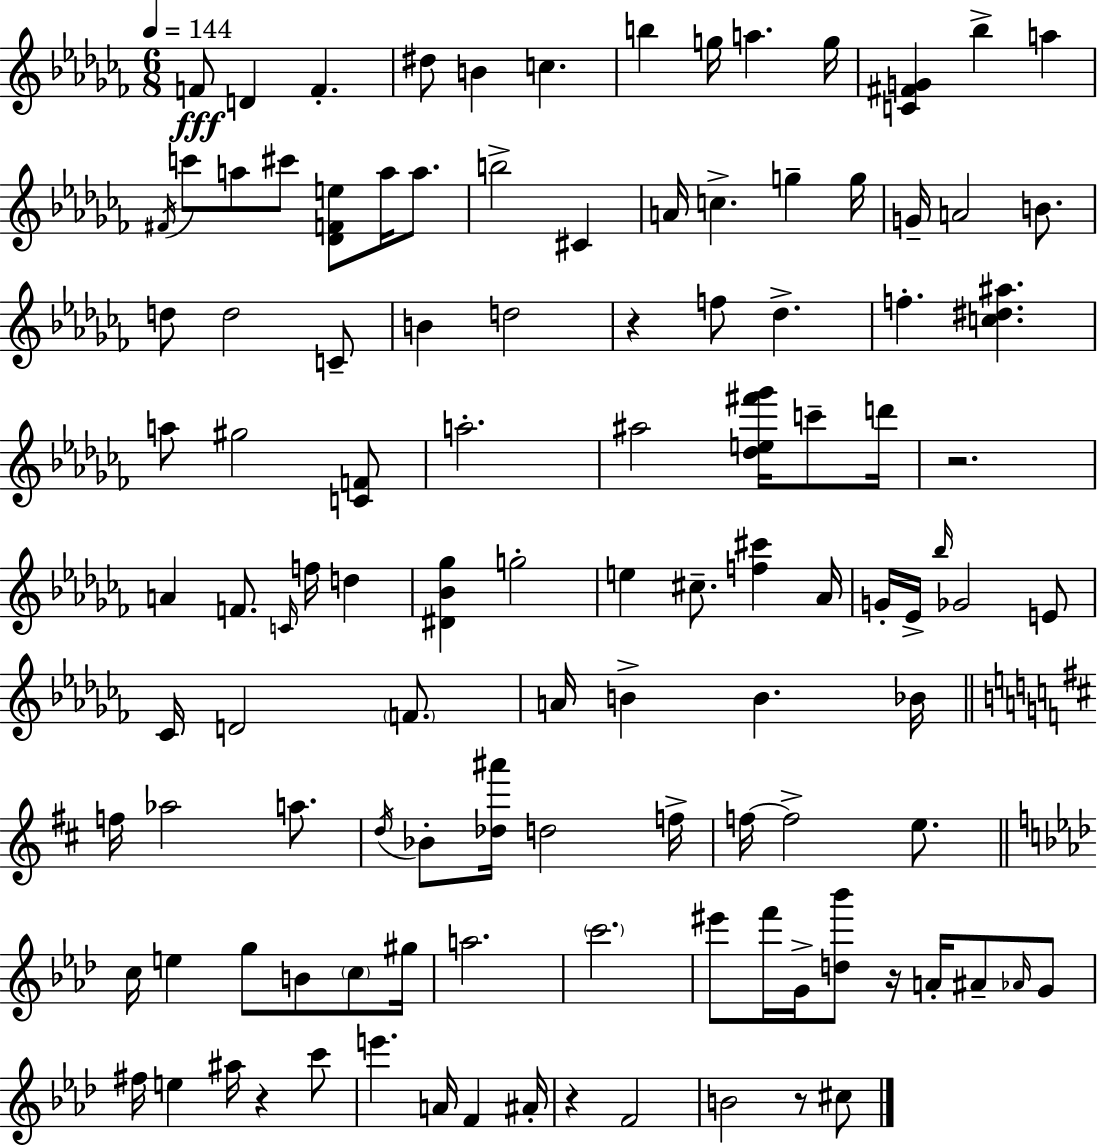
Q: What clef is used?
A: treble